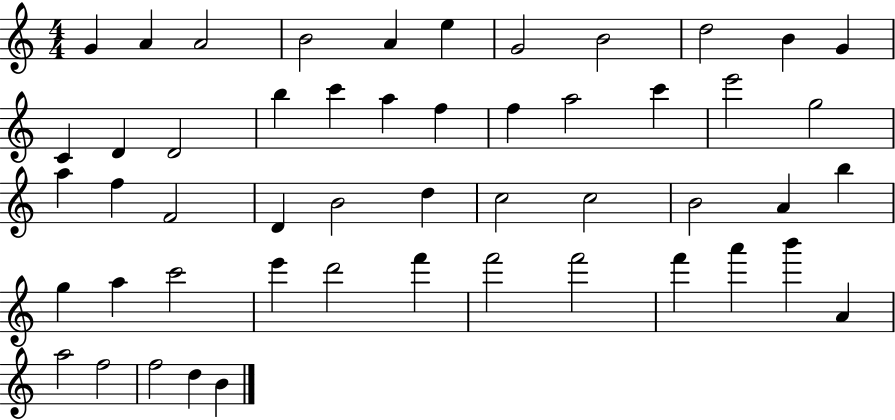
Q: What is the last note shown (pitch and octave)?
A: B4